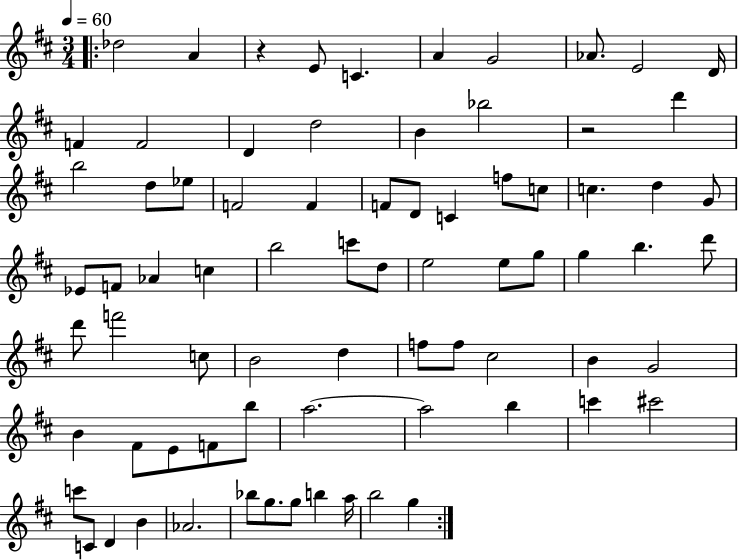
{
  \clef treble
  \numericTimeSignature
  \time 3/4
  \key d \major
  \tempo 4 = 60
  \repeat volta 2 { \bar ".|:" des''2 a'4 | r4 e'8 c'4. | a'4 g'2 | aes'8. e'2 d'16 | \break f'4 f'2 | d'4 d''2 | b'4 bes''2 | r2 d'''4 | \break b''2 d''8 ees''8 | f'2 f'4 | f'8 d'8 c'4 f''8 c''8 | c''4. d''4 g'8 | \break ees'8 f'8 aes'4 c''4 | b''2 c'''8 d''8 | e''2 e''8 g''8 | g''4 b''4. d'''8 | \break d'''8 f'''2 c''8 | b'2 d''4 | f''8 f''8 cis''2 | b'4 g'2 | \break b'4 fis'8 e'8 f'8 b''8 | a''2.~ | a''2 b''4 | c'''4 cis'''2 | \break c'''8 c'8 d'4 b'4 | aes'2. | bes''8 g''8. g''8 b''4 a''16 | b''2 g''4 | \break }
}